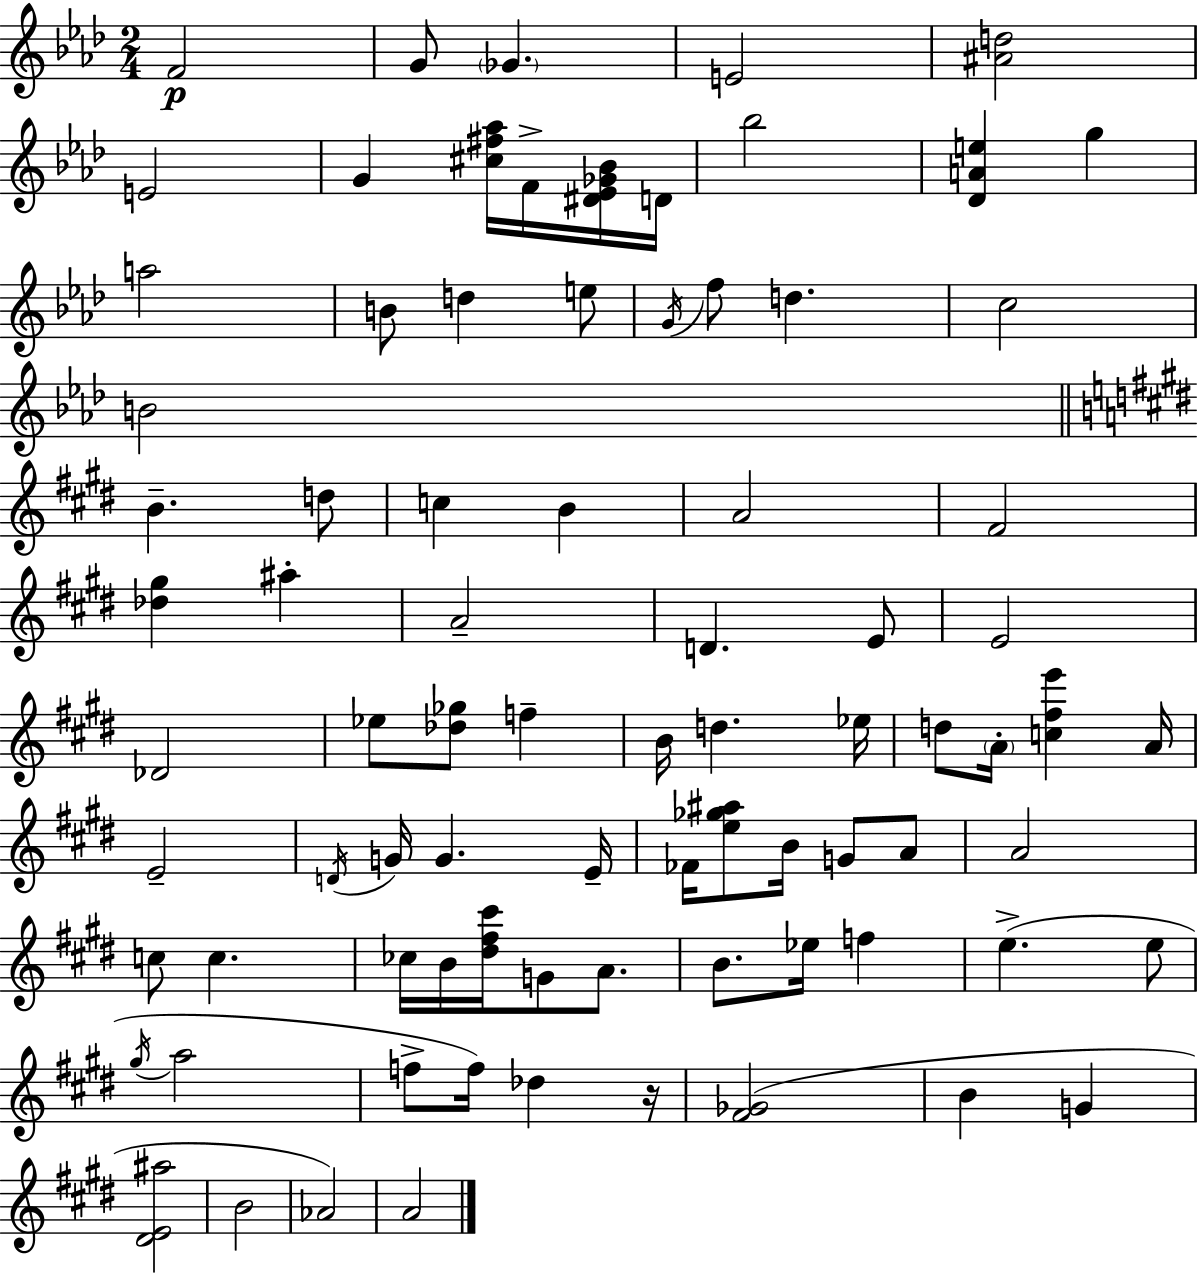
X:1
T:
M:2/4
L:1/8
K:Fm
!p!F4 | G _G3 | =E4 | [^A=d]4 |
=E4 | G2 [^c^fa]/2 !accent!=F/2 [^DE_GB]/2 =D/2 | b4 | [D=A=e]2 g2 |
=a4 | =B =d2 =e | {/G/2} f =d3 | c4 |
=B4 ||
K:E
!tenuto!B3 =d | =c2 B2 | A4 | F4 |
[_dg]2 .^a2 | !tenuto!A4 | =D3 E | E4 |
_D4 | _e [_d_g] !tenuto!=f2 | B/2 =d3 _e/2 | =d .A/2 [=cfe']2 A/2 |
!tenuto!E4 | {/=D/2} =G/2 =G3 !tenuto!E/2 | _F/2 [e_g^a] B/2 =G =A | A4 |
=c =c3 | _c/2 B/2 [df^c']/2 =G A3/2 | B3/2 _e/2 =f2 | (!accent!e3 e |
{/g/2} a4 | !accent!=f =f/2) _d2 z/2 | ([F_G]4 | B2 =G2 |
[DE^a]4 | B4 | _A4) | A4 |]